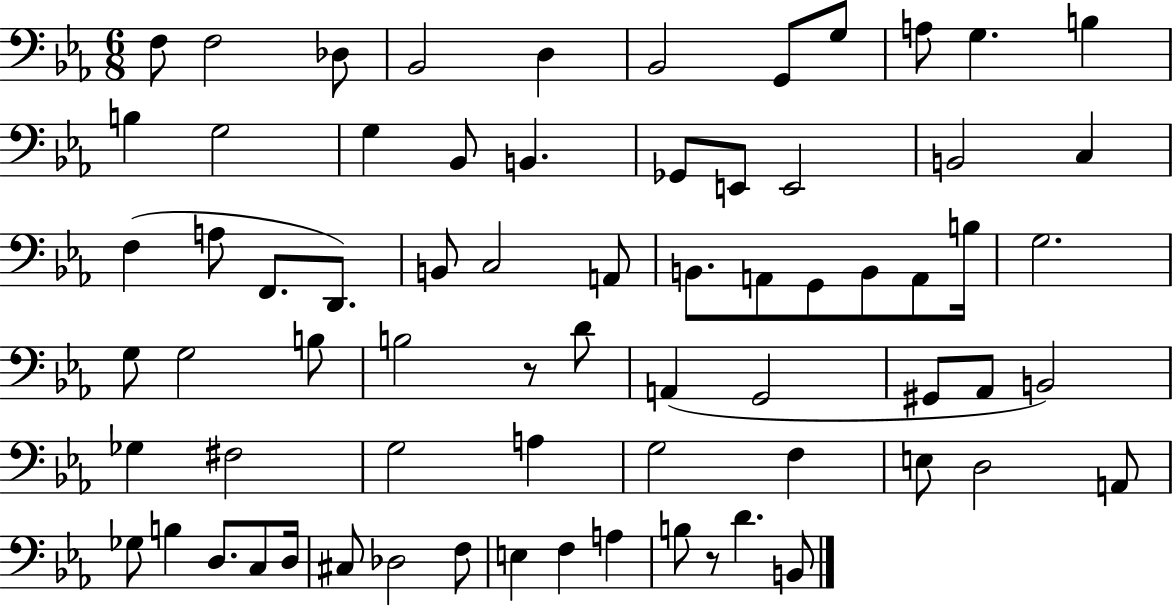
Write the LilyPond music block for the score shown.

{
  \clef bass
  \numericTimeSignature
  \time 6/8
  \key ees \major
  f8 f2 des8 | bes,2 d4 | bes,2 g,8 g8 | a8 g4. b4 | \break b4 g2 | g4 bes,8 b,4. | ges,8 e,8 e,2 | b,2 c4 | \break f4( a8 f,8. d,8.) | b,8 c2 a,8 | b,8. a,8 g,8 b,8 a,8 b16 | g2. | \break g8 g2 b8 | b2 r8 d'8 | a,4( g,2 | gis,8 aes,8 b,2) | \break ges4 fis2 | g2 a4 | g2 f4 | e8 d2 a,8 | \break ges8 b4 d8. c8 d16 | cis8 des2 f8 | e4 f4 a4 | b8 r8 d'4. b,8 | \break \bar "|."
}